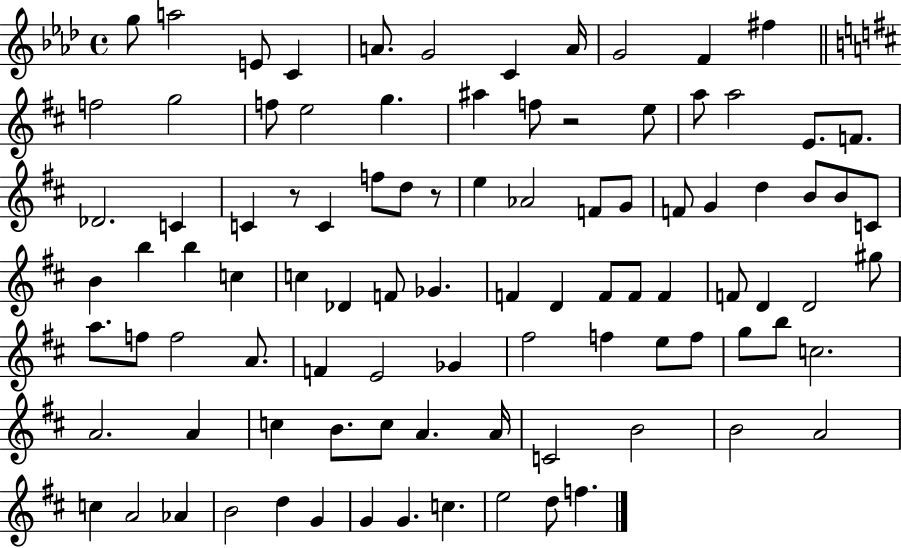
{
  \clef treble
  \time 4/4
  \defaultTimeSignature
  \key aes \major
  g''8 a''2 e'8 c'4 | a'8. g'2 c'4 a'16 | g'2 f'4 fis''4 | \bar "||" \break \key b \minor f''2 g''2 | f''8 e''2 g''4. | ais''4 f''8 r2 e''8 | a''8 a''2 e'8. f'8. | \break des'2. c'4 | c'4 r8 c'4 f''8 d''8 r8 | e''4 aes'2 f'8 g'8 | f'8 g'4 d''4 b'8 b'8 c'8 | \break b'4 b''4 b''4 c''4 | c''4 des'4 f'8 ges'4. | f'4 d'4 f'8 f'8 f'4 | f'8 d'4 d'2 gis''8 | \break a''8. f''8 f''2 a'8. | f'4 e'2 ges'4 | fis''2 f''4 e''8 f''8 | g''8 b''8 c''2. | \break a'2. a'4 | c''4 b'8. c''8 a'4. a'16 | c'2 b'2 | b'2 a'2 | \break c''4 a'2 aes'4 | b'2 d''4 g'4 | g'4 g'4. c''4. | e''2 d''8 f''4. | \break \bar "|."
}